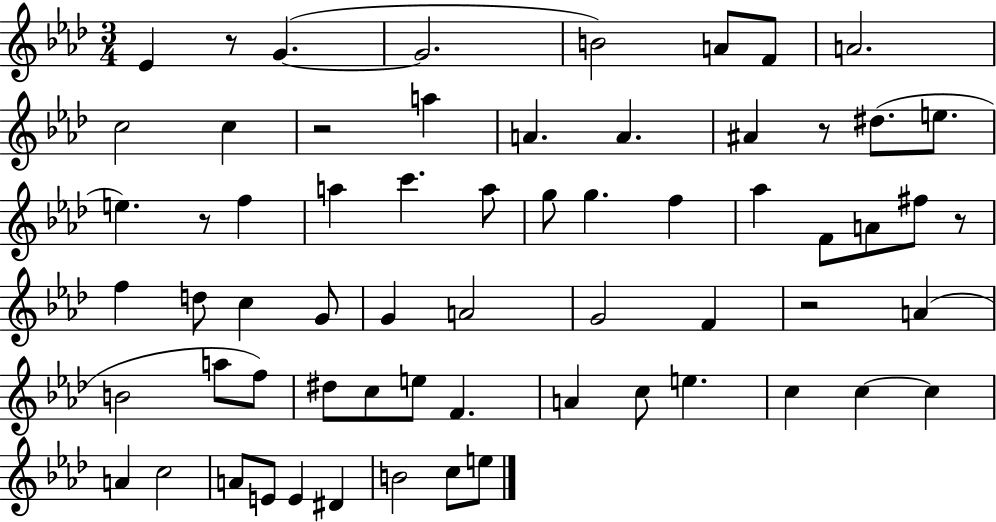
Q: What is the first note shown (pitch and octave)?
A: Eb4